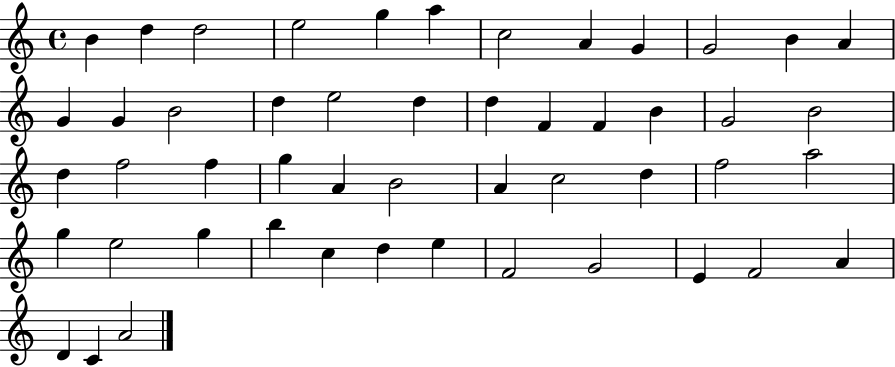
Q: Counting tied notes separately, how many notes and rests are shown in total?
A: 50